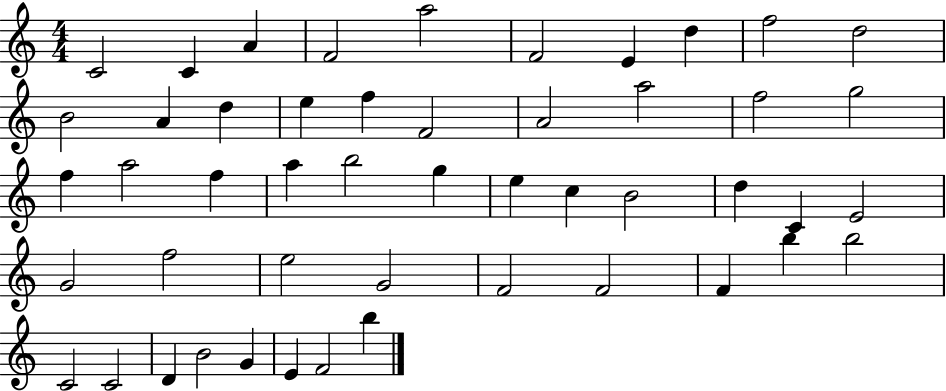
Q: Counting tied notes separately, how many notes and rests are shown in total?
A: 49